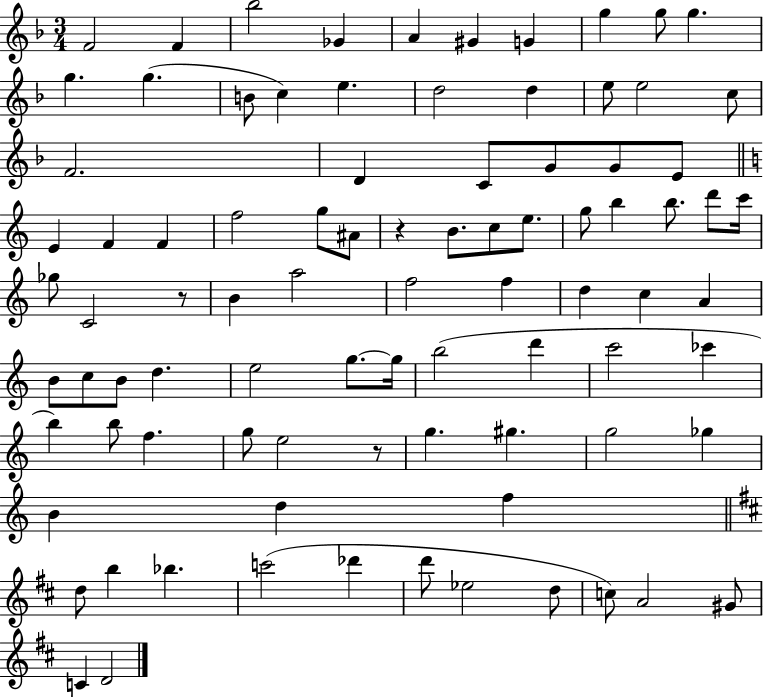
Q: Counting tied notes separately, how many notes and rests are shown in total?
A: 88